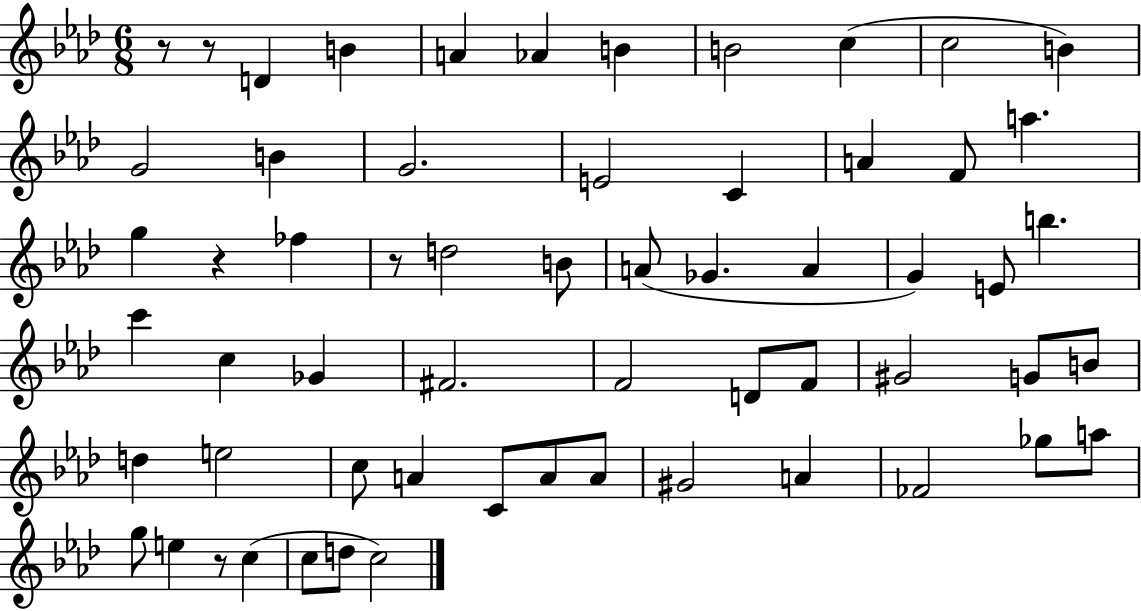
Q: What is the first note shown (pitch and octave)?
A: D4